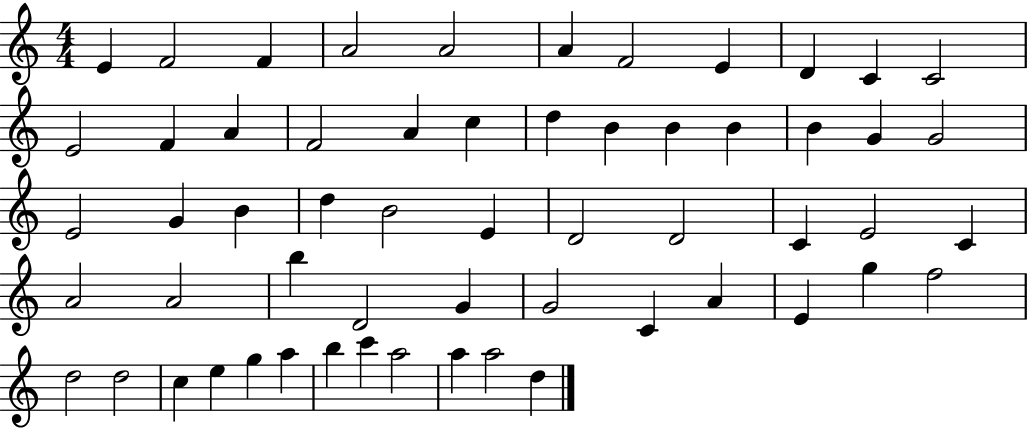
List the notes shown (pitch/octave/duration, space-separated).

E4/q F4/h F4/q A4/h A4/h A4/q F4/h E4/q D4/q C4/q C4/h E4/h F4/q A4/q F4/h A4/q C5/q D5/q B4/q B4/q B4/q B4/q G4/q G4/h E4/h G4/q B4/q D5/q B4/h E4/q D4/h D4/h C4/q E4/h C4/q A4/h A4/h B5/q D4/h G4/q G4/h C4/q A4/q E4/q G5/q F5/h D5/h D5/h C5/q E5/q G5/q A5/q B5/q C6/q A5/h A5/q A5/h D5/q